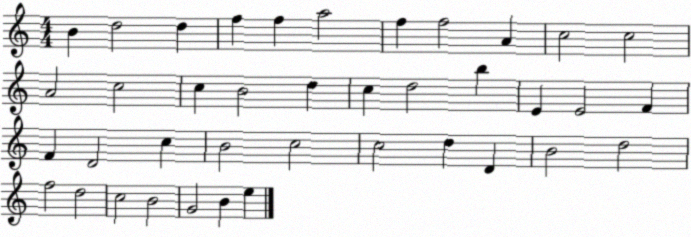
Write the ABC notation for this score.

X:1
T:
M:4/4
L:1/8
K:C
B2 d4 d2 | f2 f2 a4 | f2 f4 A2 | c4 c4 |
A4 c4 | c2 B4 d2 | c2 d4 b2 | E2 E4 F2 |
F2 D4 c2 | B4 c4 | c4 d2 D2 | B4 d4 |
f4 d4 | c4 B4 | G4 B2 e2 |]